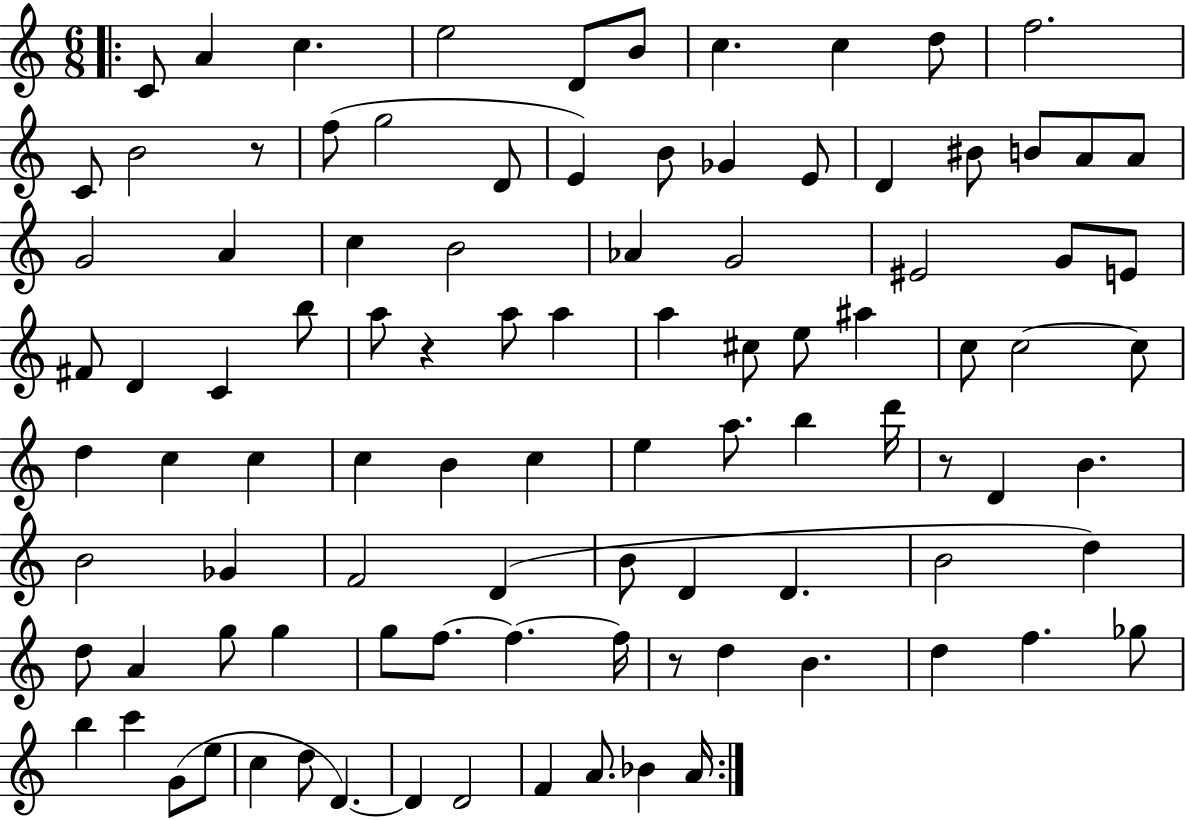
C4/e A4/q C5/q. E5/h D4/e B4/e C5/q. C5/q D5/e F5/h. C4/e B4/h R/e F5/e G5/h D4/e E4/q B4/e Gb4/q E4/e D4/q B#4/e B4/e A4/e A4/e G4/h A4/q C5/q B4/h Ab4/q G4/h E#4/h G4/e E4/e F#4/e D4/q C4/q B5/e A5/e R/q A5/e A5/q A5/q C#5/e E5/e A#5/q C5/e C5/h C5/e D5/q C5/q C5/q C5/q B4/q C5/q E5/q A5/e. B5/q D6/s R/e D4/q B4/q. B4/h Gb4/q F4/h D4/q B4/e D4/q D4/q. B4/h D5/q D5/e A4/q G5/e G5/q G5/e F5/e. F5/q. F5/s R/e D5/q B4/q. D5/q F5/q. Gb5/e B5/q C6/q G4/e E5/e C5/q D5/e D4/q. D4/q D4/h F4/q A4/e. Bb4/q A4/s